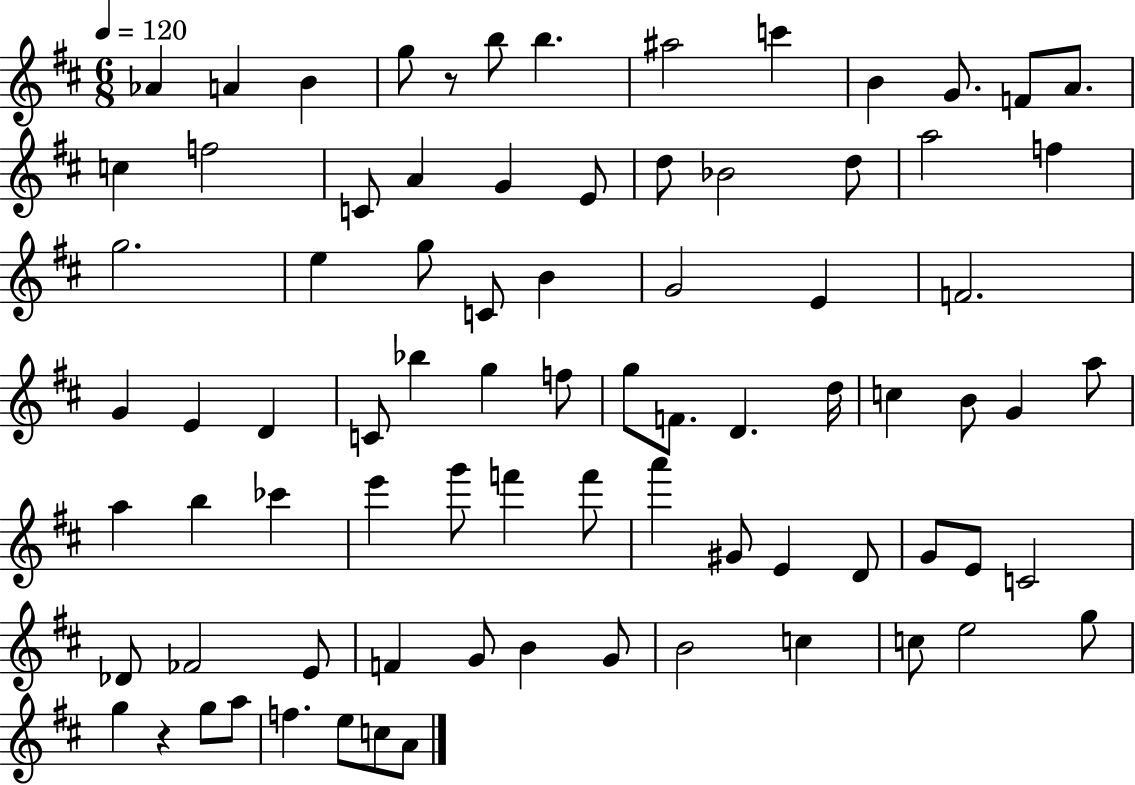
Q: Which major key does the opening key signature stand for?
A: D major